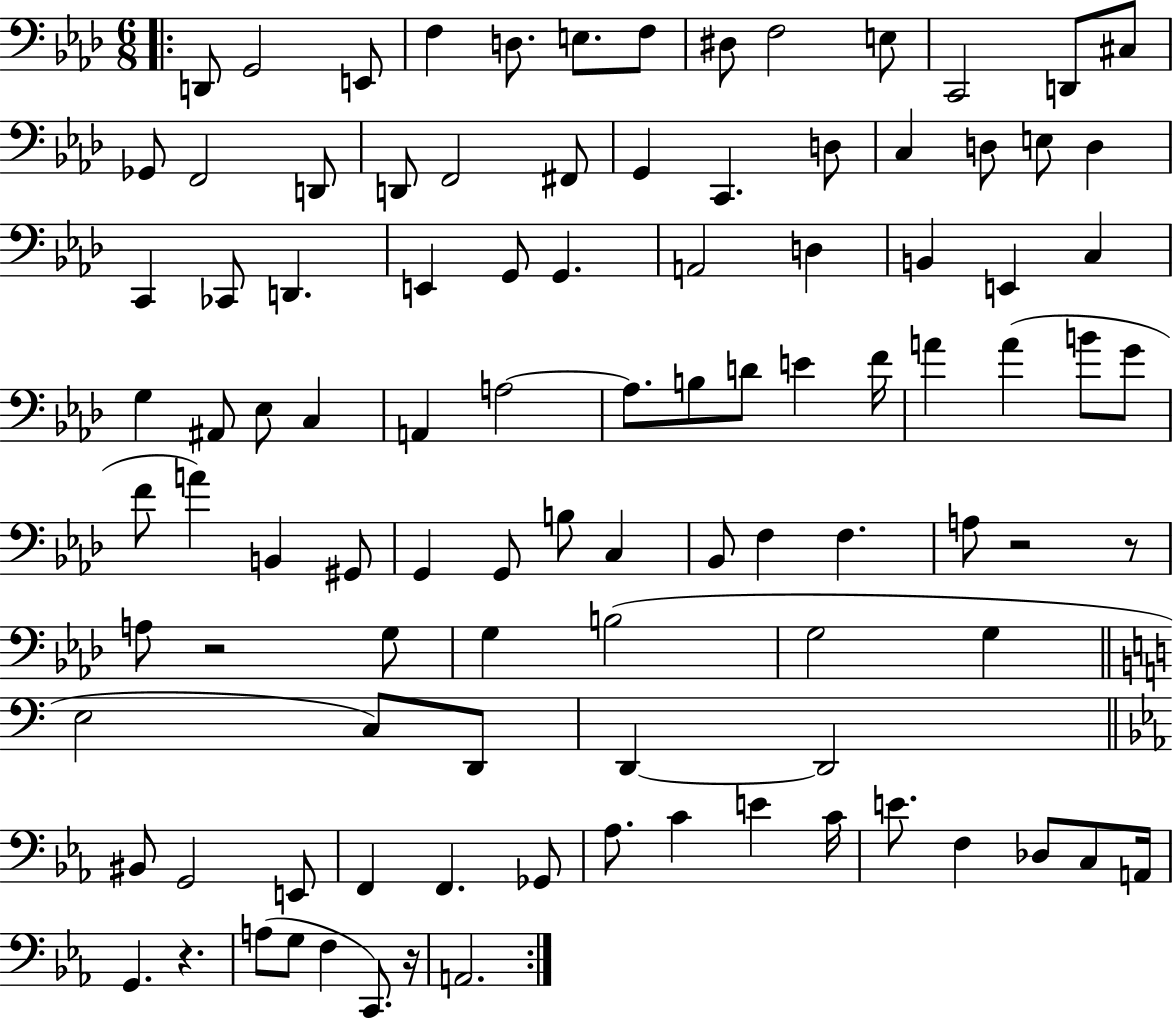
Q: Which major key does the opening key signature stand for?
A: Ab major